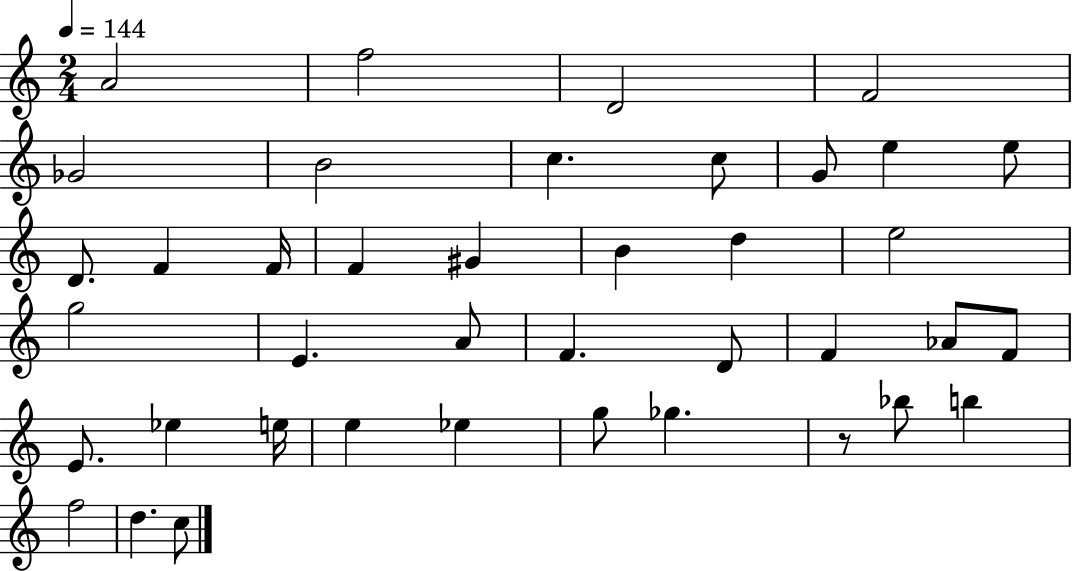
{
  \clef treble
  \numericTimeSignature
  \time 2/4
  \key c \major
  \tempo 4 = 144
  a'2 | f''2 | d'2 | f'2 | \break ges'2 | b'2 | c''4. c''8 | g'8 e''4 e''8 | \break d'8. f'4 f'16 | f'4 gis'4 | b'4 d''4 | e''2 | \break g''2 | e'4. a'8 | f'4. d'8 | f'4 aes'8 f'8 | \break e'8. ees''4 e''16 | e''4 ees''4 | g''8 ges''4. | r8 bes''8 b''4 | \break f''2 | d''4. c''8 | \bar "|."
}